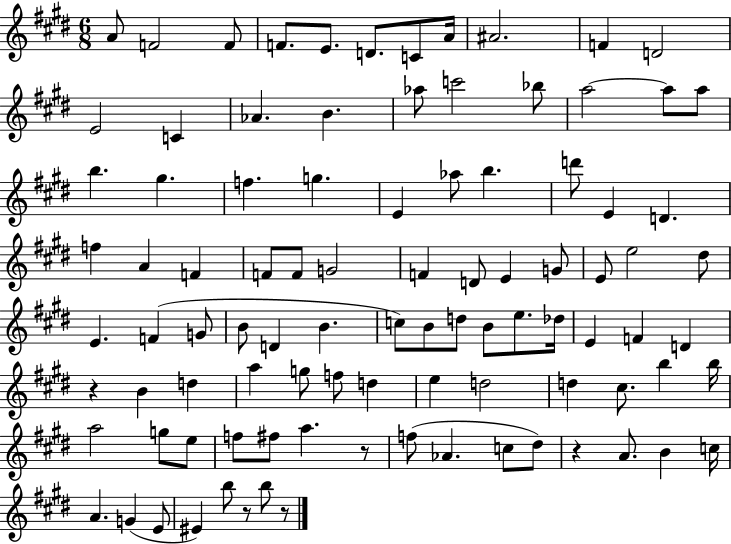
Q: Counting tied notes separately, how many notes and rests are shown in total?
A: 95